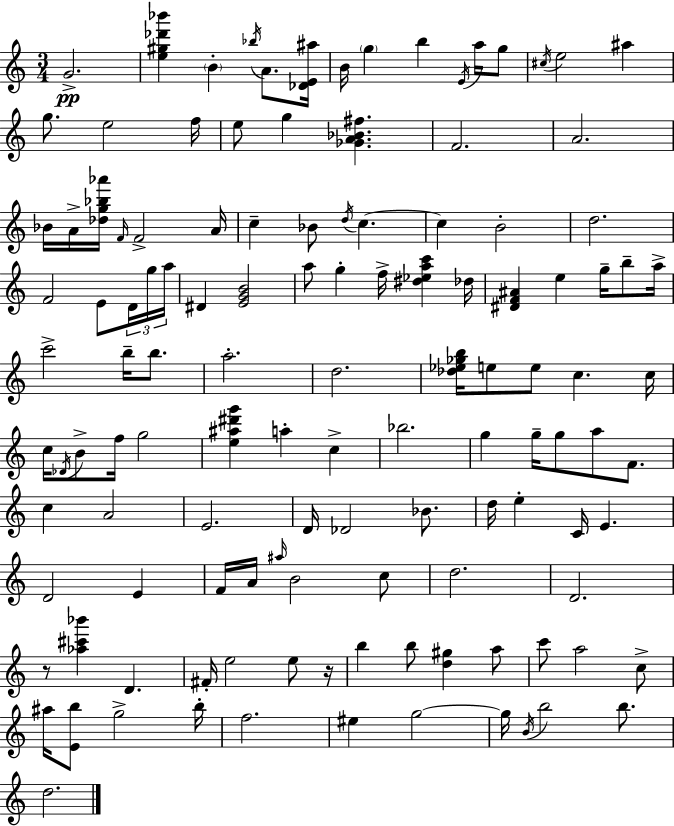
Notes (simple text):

G4/h. [E5,G#5,Db6,Bb6]/q B4/q {Bb5/s} A4/e. [Db4,E4,A#5]/s B4/s G5/q B5/q {E4/s} A5/s G5/e {C#5/s} E5/h A#5/q G5/e. E5/h F5/s E5/e G5/q [Gb4,A4,Bb4,F#5]/q. F4/h. A4/h. Bb4/s A4/s [Db5,G5,Bb5,Ab6]/s {F4/s} F4/h A4/s C5/q Bb4/e {D5/s} C5/q. C5/q B4/h D5/h. F4/h E4/e 3(D4/s G5/s A5/s) D#4/q [E4,G4,B4]/h A5/e G5/q F5/s [D#5,Eb5,A5,C6]/q Db5/s [D#4,F4,A#4]/q E5/q G5/s B5/e A5/s C6/h B5/s B5/e. A5/h. D5/h. [Db5,Eb5,Gb5,B5]/s E5/e E5/e C5/q. C5/s C5/s {Db4/s} B4/e F5/s G5/h [E5,A#5,D#6,G6]/q A5/q C5/q Bb5/h. G5/q G5/s G5/e A5/e F4/e. C5/q A4/h E4/h. D4/s Db4/h Bb4/e. D5/s E5/q C4/s E4/q. D4/h E4/q F4/s A4/s {A#5/s} B4/h C5/e D5/h. D4/h. R/e [Ab5,C#6,Bb6]/q D4/q. F#4/s E5/h E5/e R/s B5/q B5/e [D5,G#5]/q A5/e C6/e A5/h C5/e A#5/s [E4,B5]/e G5/h B5/s F5/h. E#5/q G5/h G5/s {B4/s} B5/h B5/e. D5/h.